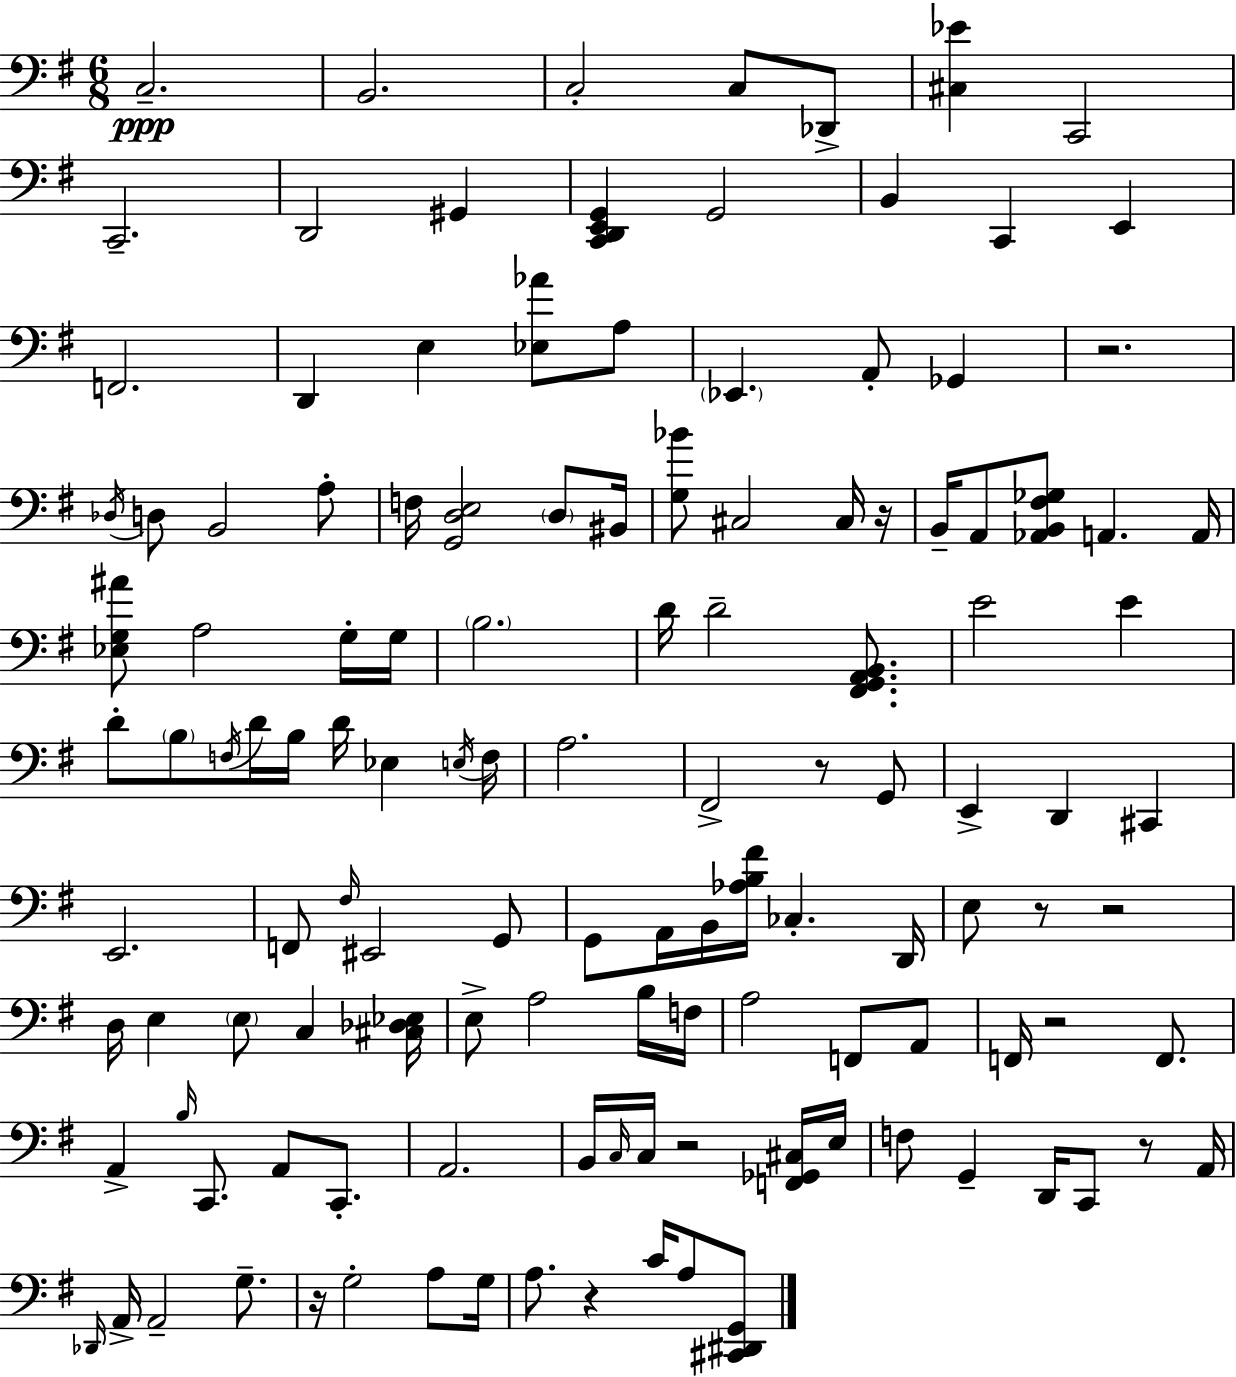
X:1
T:
M:6/8
L:1/8
K:Em clef=bass
!ppp!!tenuto!C,6 | B,,6 | .C,4 C, !accent!_D,, | [^C,_E]2 =C,,4 |
!tenuto!C,,6 | D,,4 ^G,,2 | [C,,D,,E,,G,,]2 G,,4 | B,,2 C,,2 E,,2 |
=F,,6 | D,,2 E,2 [_E,_A] =A, | _E,,3 .A,, _G,,2 | z6 |
{/_D,/2} =D, B,,4 .A, | =F,/2 [G,,D,E,]4 D, ^B,,/2 | [G,_B] ^C,4 ^C,/2 z/2 | !tenuto!B,,/2 A,, [_A,,B,,F,_G,] =A,,3 =A,,/2 |
[_E,G,^A] =A,4 .G,/2 G,/2 | B,6 | D/2 !tenuto!D4 [F,,G,,A,,B,,]3/2 | E4 E2 |
.D B, {/=F,/2} D/2 B,/2 D/2 _E,2 {/=E,/2} =F,/2 | A,6 | !accent!F,,4 z G,, | !accent!E,,2 D,,2 ^C,,2 |
E,,6 | =F,, {^F,/2} ^E,,4 G,, | G,, A,,/2 B,,/2 [_A,B,F]/2 ._C,3 D,,/2 | E, z z4 |
D,/2 E,2 E, C,2 [^C,_D,_E,]/2 | !accent!E, A,4 B,/2 =F,/2 | A,4 =F,, A,, | =F,,/2 z4 =F,,3/2 |
!accent!A,,2 {B,/2} C,,3/2 A,, .C,,3/2 | A,,6 | B,,/2 {C,/2} C,/2 z4 [=F,,_G,,^C,]/2 E,/2 | =F, !tenuto!G,,2 D,,/2 C,, z A,,/2 |
{_D,,/2} !accent!A,,/2 !tenuto!A,,4 !tenuto!G,3/2 | z/2 .G,4 A, G,/2 | A,3/2 z2 C/2 A, [^C,,^D,,G,,] |]